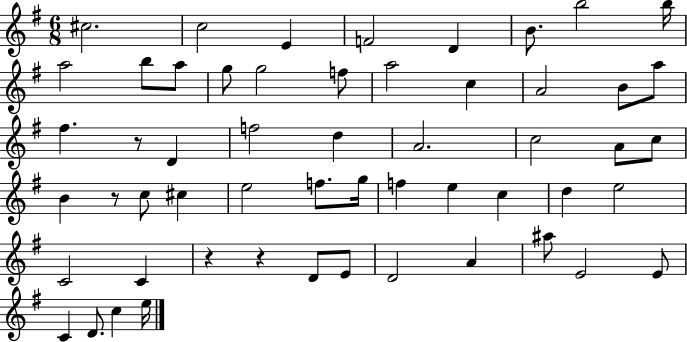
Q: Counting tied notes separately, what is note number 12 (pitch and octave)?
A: G5